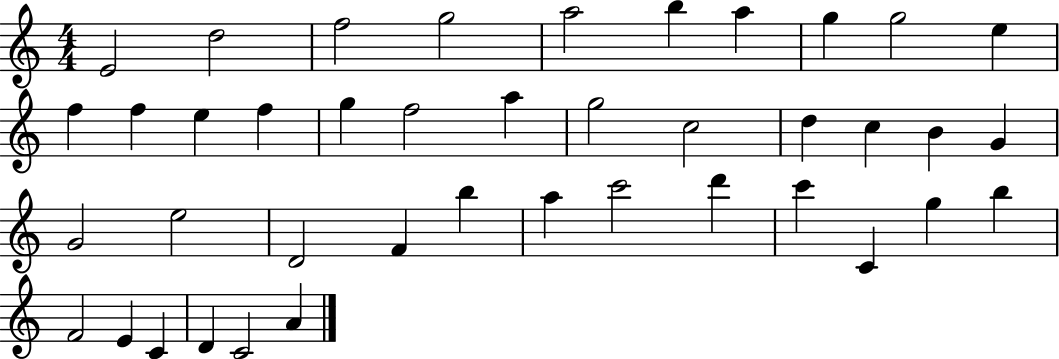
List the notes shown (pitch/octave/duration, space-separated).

E4/h D5/h F5/h G5/h A5/h B5/q A5/q G5/q G5/h E5/q F5/q F5/q E5/q F5/q G5/q F5/h A5/q G5/h C5/h D5/q C5/q B4/q G4/q G4/h E5/h D4/h F4/q B5/q A5/q C6/h D6/q C6/q C4/q G5/q B5/q F4/h E4/q C4/q D4/q C4/h A4/q